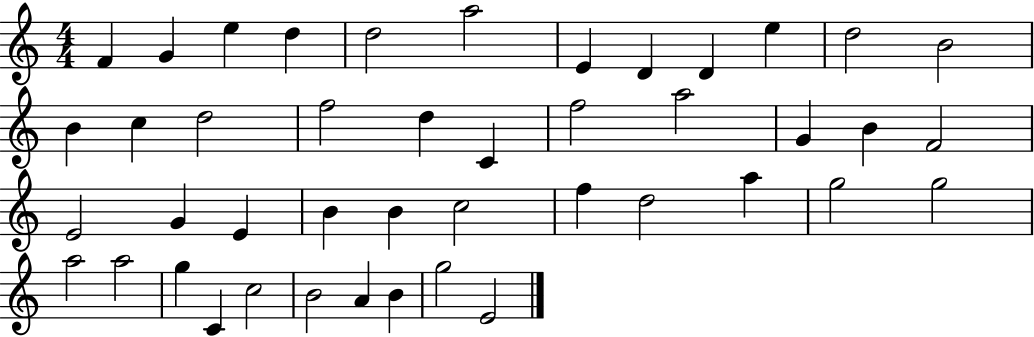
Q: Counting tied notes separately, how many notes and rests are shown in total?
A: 44